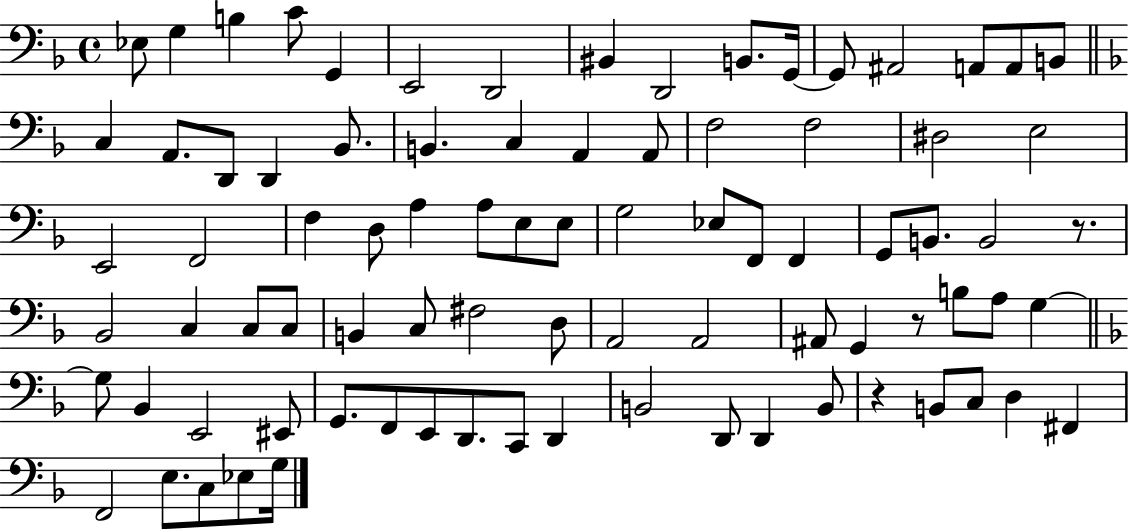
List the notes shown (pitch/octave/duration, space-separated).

Eb3/e G3/q B3/q C4/e G2/q E2/h D2/h B#2/q D2/h B2/e. G2/s G2/e A#2/h A2/e A2/e B2/e C3/q A2/e. D2/e D2/q Bb2/e. B2/q. C3/q A2/q A2/e F3/h F3/h D#3/h E3/h E2/h F2/h F3/q D3/e A3/q A3/e E3/e E3/e G3/h Eb3/e F2/e F2/q G2/e B2/e. B2/h R/e. Bb2/h C3/q C3/e C3/e B2/q C3/e F#3/h D3/e A2/h A2/h A#2/e G2/q R/e B3/e A3/e G3/q G3/e Bb2/q E2/h E#2/e G2/e. F2/e E2/e D2/e. C2/e D2/q B2/h D2/e D2/q B2/e R/q B2/e C3/e D3/q F#2/q F2/h E3/e. C3/e Eb3/e G3/s